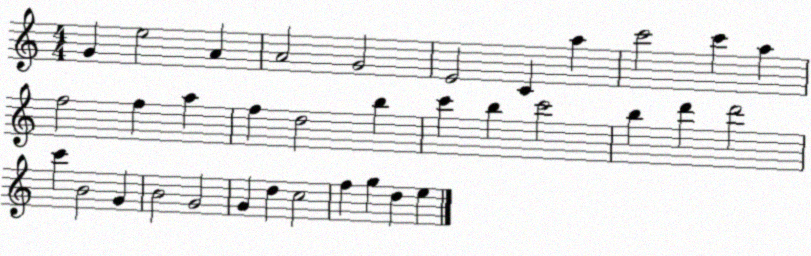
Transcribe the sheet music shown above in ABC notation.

X:1
T:
M:4/4
L:1/8
K:C
G2 e4 A2 | A4 G4 | E4 C2 a2 | c'4 c'2 a2 |
f4 f2 a2 | f2 d4 b2 | c'2 b2 c'4 | b2 d'2 d'4 |
c'2 B4 G2 | B4 G4 | G2 d2 c4 | f2 g2 d2 e2 |]